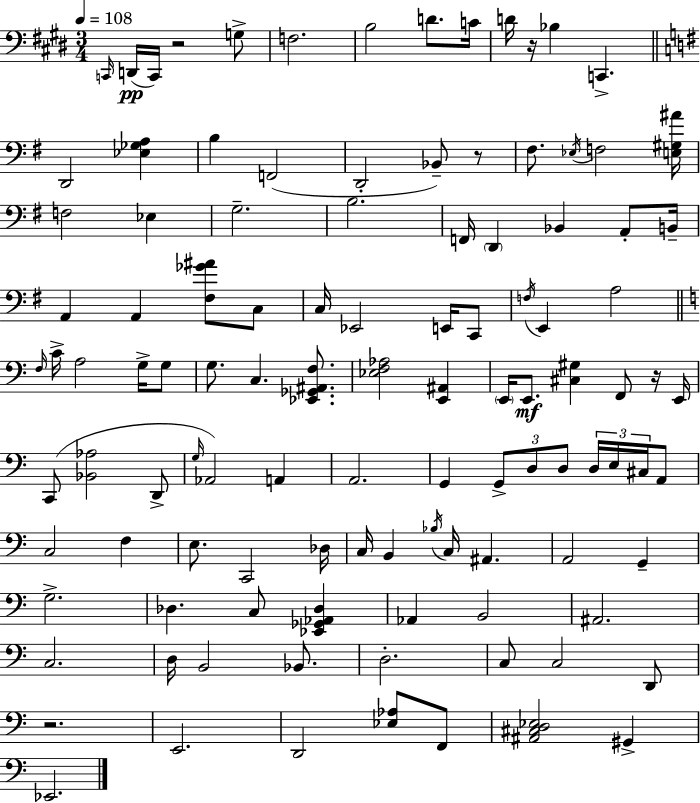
{
  \clef bass
  \numericTimeSignature
  \time 3/4
  \key e \major
  \tempo 4 = 108
  \grace { c,16 }(\pp d,16 c,16) r2 g8-> | f2. | b2 d'8. c'16 | d'16 r16 bes4 c,4.-> | \break \bar "||" \break \key e \minor d,2 <ees ges a>4 | b4 f,2( | d,2-. bes,8--) r8 | fis8. \acciaccatura { ees16 } f2 <e gis ais'>16 | \break f2 ees4 | g2.-- | b2. | f,16 \parenthesize d,4 bes,4 a,8-. b,16-- | \break a,4 a,4 <fis ges' ais'>8 c8 | c16 ees,2 e,16 c,8 | \acciaccatura { f16 } e,4 a2 | \bar "||" \break \key c \major \grace { f16 } c'16-> a2 g16-> g8 | g8. c4. <ees, ges, ais, f>8. | <ees f aes>2 <e, ais,>4 | \parenthesize e,16 e,8.\mf <cis gis>4 f,8 r16 e,16 | \break c,8( <bes, aes>2 d,8-> | \grace { g16 }) aes,2 a,4 | a,2. | g,4 \tuplet 3/2 { g,8-> d8 d8 } \tuplet 3/2 { d16 e16 cis16 } a,8 | \break c2 f4 | e8. c,2 des16 | c16 b,4 \acciaccatura { bes16 } c16 ais,4. | a,2 g,4-- | \break g2.-> | des4. c8 <ees, ges, aes, des>4 | aes,4 b,2 | ais,2. | \break c2. | d16 b,2 bes,8. | d2.-. | c8 c2 d,8 | \break r2. | e,2. | d,2 <ees aes>8 f,8 | <ais, cis d ees>2 gis,4-> | \break ees,2. | \bar "|."
}